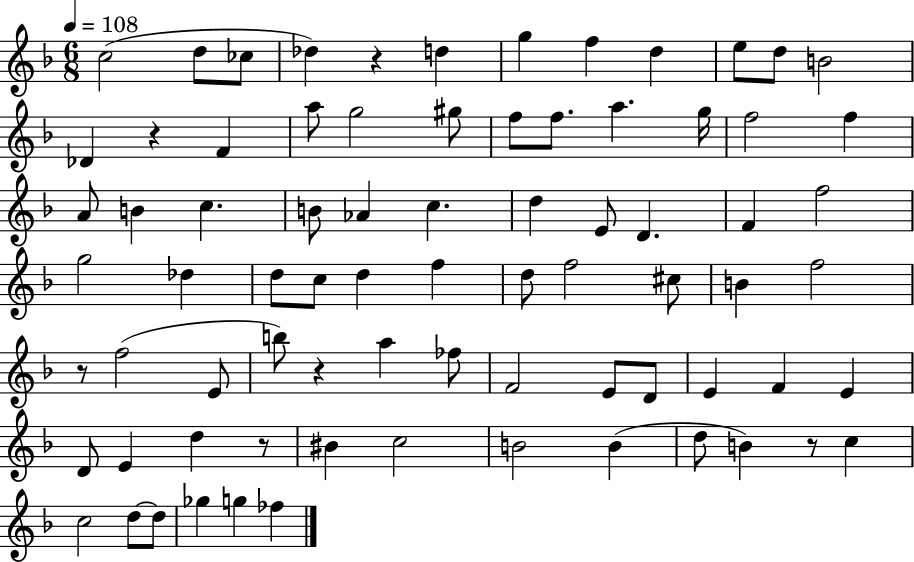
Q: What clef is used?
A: treble